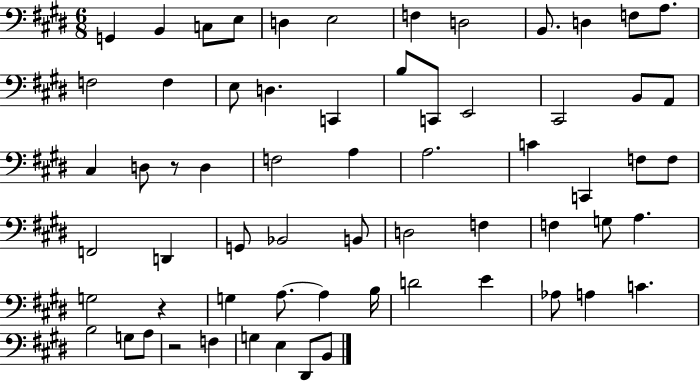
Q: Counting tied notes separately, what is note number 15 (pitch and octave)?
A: E3